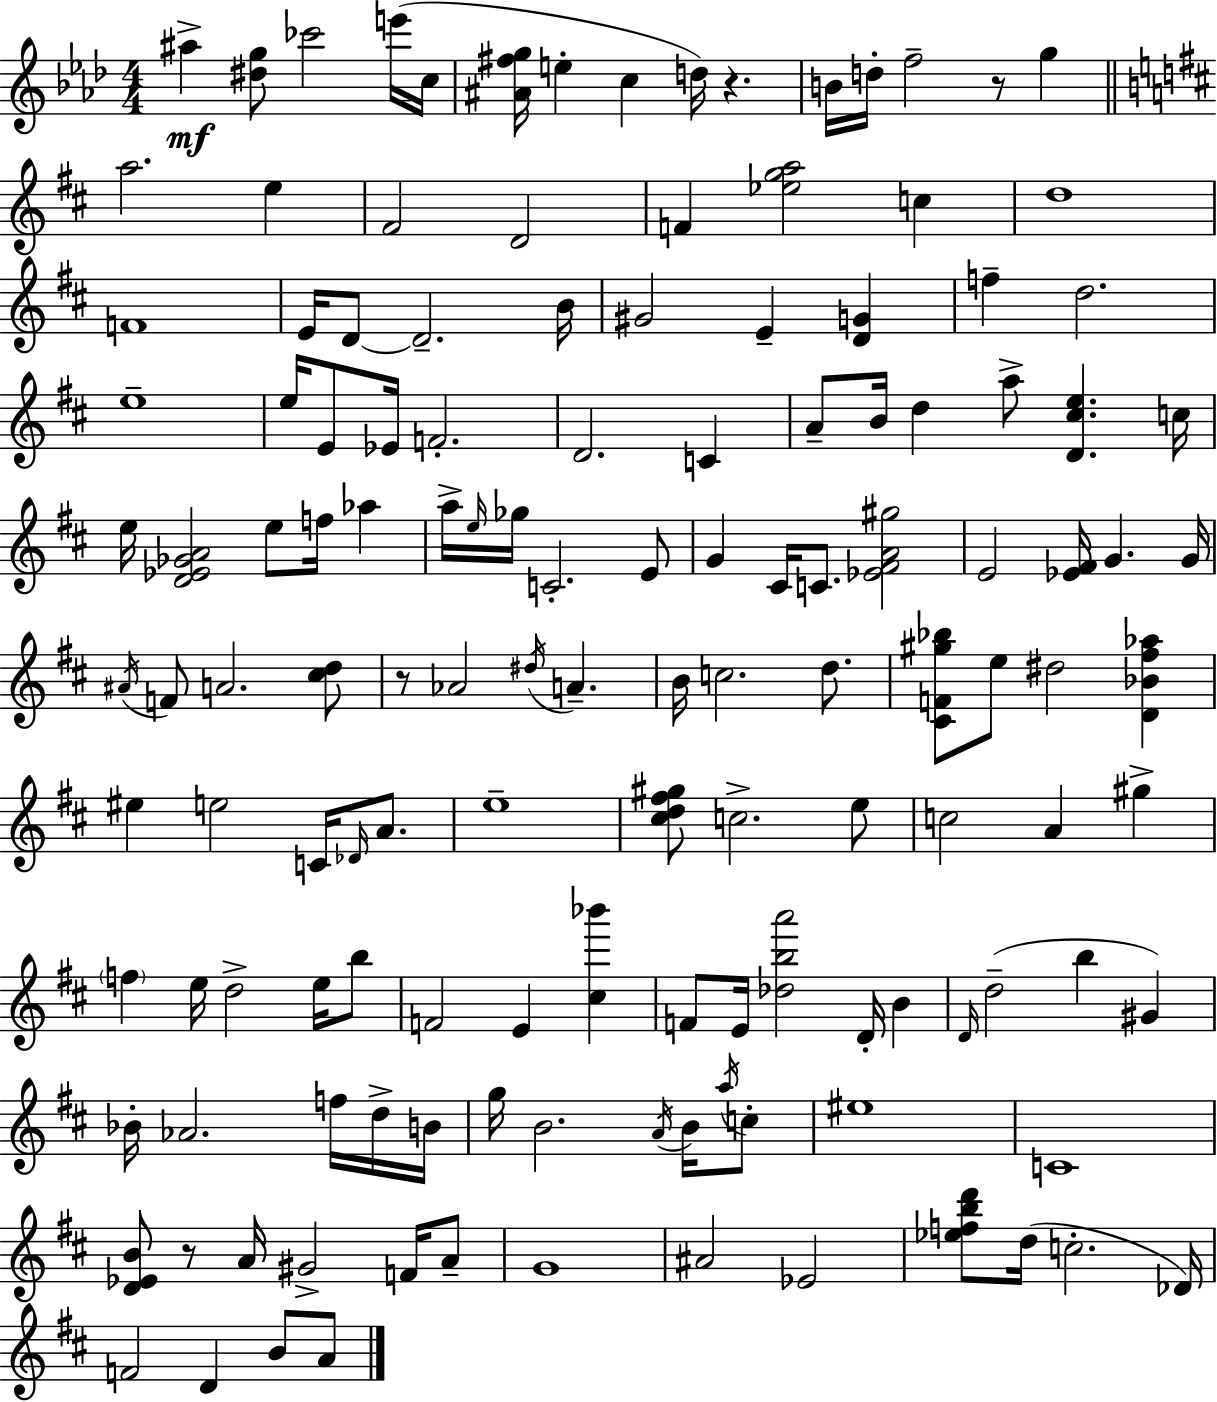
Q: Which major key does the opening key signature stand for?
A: Ab major